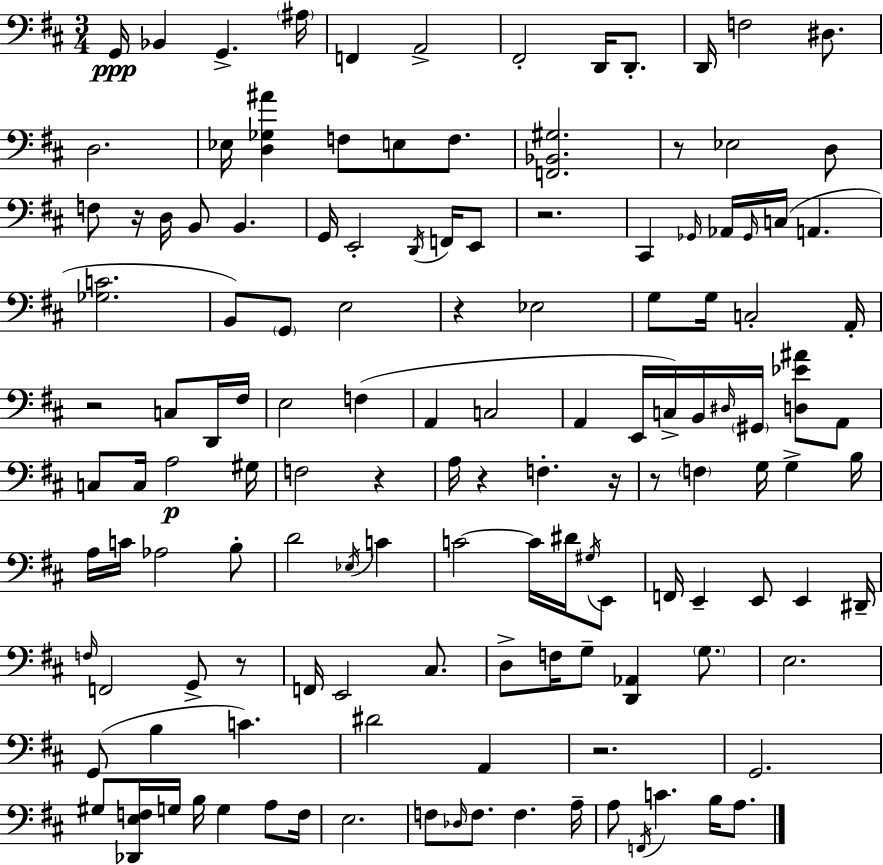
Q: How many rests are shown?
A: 11